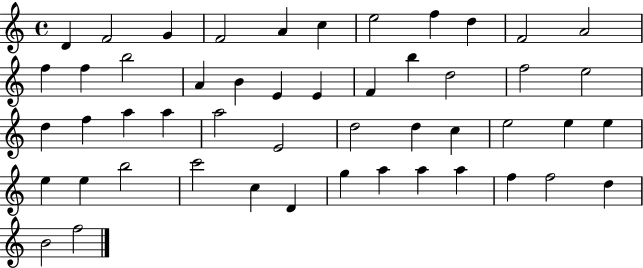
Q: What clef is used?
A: treble